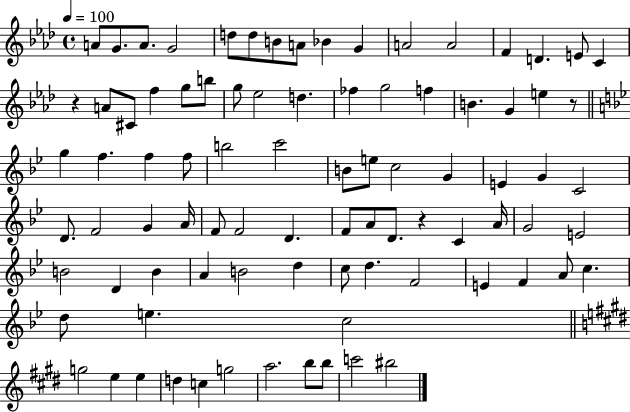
A4/e G4/e. A4/e. G4/h D5/e D5/e B4/e A4/e Bb4/q G4/q A4/h A4/h F4/q D4/q. E4/e C4/q R/q A4/e C#4/e F5/q G5/e B5/e G5/e Eb5/h D5/q. Fb5/q G5/h F5/q B4/q. G4/q E5/q R/e G5/q F5/q. F5/q F5/e B5/h C6/h B4/e E5/e C5/h G4/q E4/q G4/q C4/h D4/e. F4/h G4/q A4/s F4/e F4/h D4/q. F4/e A4/e D4/e. R/q C4/q A4/s G4/h E4/h B4/h D4/q B4/q A4/q B4/h D5/q C5/e D5/q. F4/h E4/q F4/q A4/e C5/q. D5/e E5/q. C5/h G5/h E5/q E5/q D5/q C5/q G5/h A5/h. B5/e B5/e C6/h B#5/h